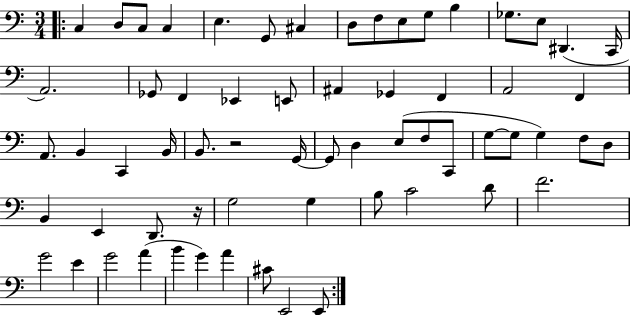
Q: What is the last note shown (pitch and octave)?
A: E2